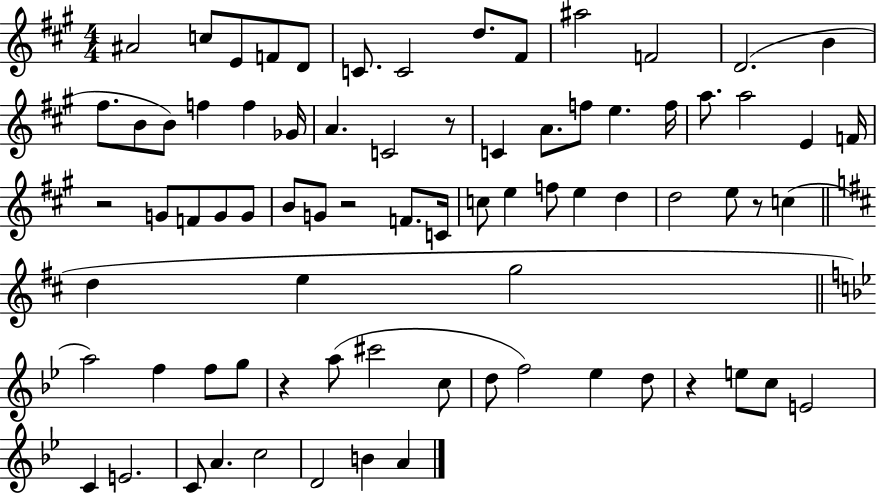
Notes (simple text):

A#4/h C5/e E4/e F4/e D4/e C4/e. C4/h D5/e. F#4/e A#5/h F4/h D4/h. B4/q F#5/e. B4/e B4/e F5/q F5/q Gb4/s A4/q. C4/h R/e C4/q A4/e. F5/e E5/q. F5/s A5/e. A5/h E4/q F4/s R/h G4/e F4/e G4/e G4/e B4/e G4/e R/h F4/e. C4/s C5/e E5/q F5/e E5/q D5/q D5/h E5/e R/e C5/q D5/q E5/q G5/h A5/h F5/q F5/e G5/e R/q A5/e C#6/h C5/e D5/e F5/h Eb5/q D5/e R/q E5/e C5/e E4/h C4/q E4/h. C4/e A4/q. C5/h D4/h B4/q A4/q